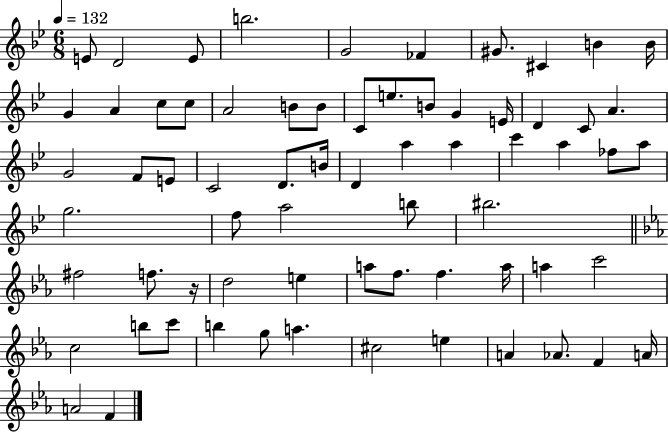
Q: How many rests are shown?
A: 1